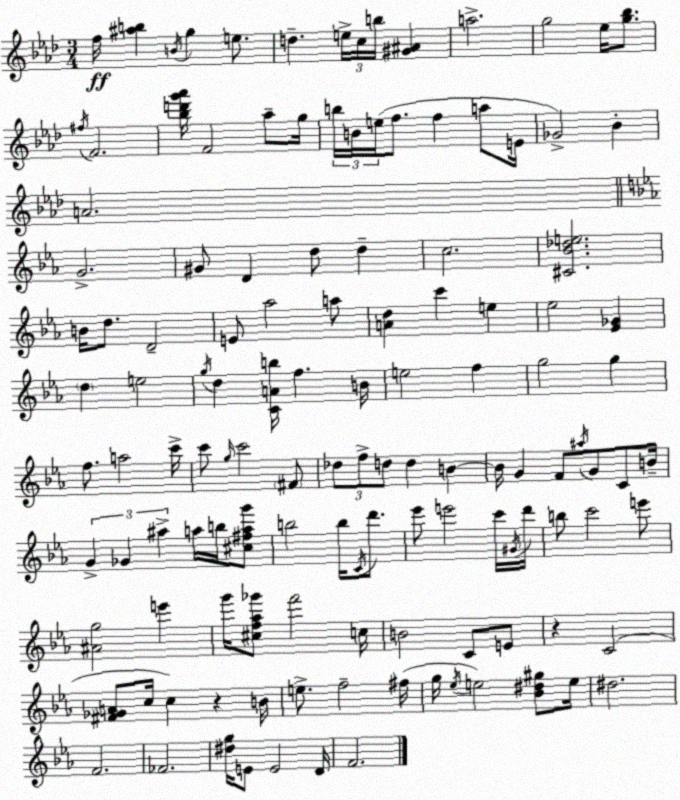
X:1
T:
M:3/4
L:1/8
K:Ab
!ff!f/2 [^a=b]2 {/=B/2} g2 =e3/2 | !tenuto!=d3 (3!accent!=e/2 c/2 =b/2 [^G^A]2 | !accent!=a6 | g4 e/2 [gb]3/2 |
{/^f/2} =F6 | [b=d'g'a']/2 F4 !tenuto!a g/2 | (3=b/2 =B/2 (=e/2 f3/2 f2 =a =E/2 | !accent!_G4) .B2 |
=A6 ||
K:Cm
!accent!G6 | ^G D2 d !tenuto!d2 | c6 | [^CB_d=e]6 |
=B/2 d3/2 !tenuto!D4 | =E a4 =a | [=Ad]2 c'2 =e2 | e4 [E_G]2 |
d2 =e4 | {/g/2} d2 [C=A=b]/2 f3 =B/2 | =e4 f2 | g4 g2 |
f3/2 =a4 !accent!c'/2 | c' {g/2} c'4 ^F | (3_d !accent!f =d =d2 =B2- | =B/2 G2 F {/^a/2} G C !tenuto!=B/2 |
(3!accent!G2 _G2 !accent!^a2 =a/2 =b/2 [^c^f=a=g'] | =b4 =b/2 {/C/2} d'3/2 | e' =e'4 c'/2 {/^G/2} d'/2 | =b c'4 =e' |
[^Ag]4 =e'2 | g'/2 [^cfa_g'] f'4 =c/2 | =B4 C =E | z2 (C4 |
[^F_G=A] c/2 c2) z2 =B/2 | !accent!=e3/2 !tenuto!f4 (^f/2 | g/2 {/e/2} =e4) [B^d^g] =e/2 | ^d6 |
F6 | _F6 | [^dg]/2 =E =E4 =D/2 | F6 |]